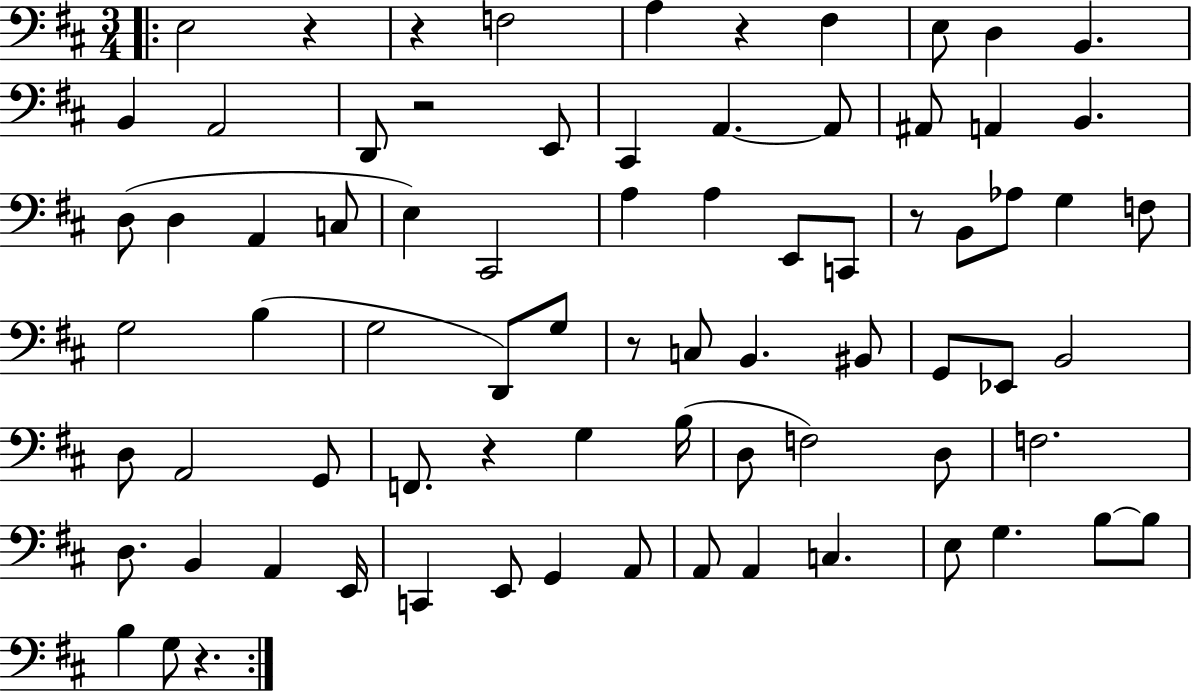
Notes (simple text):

E3/h R/q R/q F3/h A3/q R/q F#3/q E3/e D3/q B2/q. B2/q A2/h D2/e R/h E2/e C#2/q A2/q. A2/e A#2/e A2/q B2/q. D3/e D3/q A2/q C3/e E3/q C#2/h A3/q A3/q E2/e C2/e R/e B2/e Ab3/e G3/q F3/e G3/h B3/q G3/h D2/e G3/e R/e C3/e B2/q. B#2/e G2/e Eb2/e B2/h D3/e A2/h G2/e F2/e. R/q G3/q B3/s D3/e F3/h D3/e F3/h. D3/e. B2/q A2/q E2/s C2/q E2/e G2/q A2/e A2/e A2/q C3/q. E3/e G3/q. B3/e B3/e B3/q G3/e R/q.